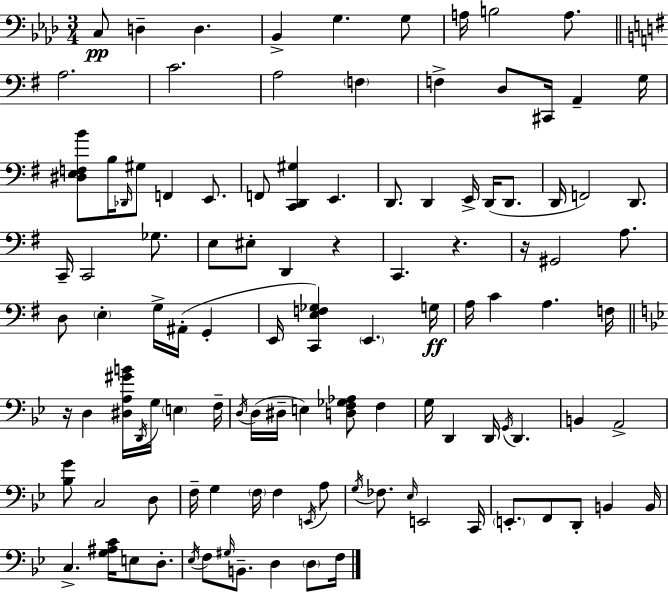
X:1
T:
M:3/4
L:1/8
K:Ab clef=bass
!pp!C, !tenuto!=D,2 =D,3 | !accent!B,,2 G,3 G, | =A,/2 =B,4 =A,3/2 ||
K:Em clef=bass
A,6 | C6 | A,4 =F,2 | !accent!=F,2 D, ^C,,/2 !tenuto!A,,2 G,/2 |
[^D,E,=F,B] B,/2 {_D,,/2} ^G, =F,,2 E,,3/2 | =F,, [C,,D,,^G,]2 E,,3 | D,,3/2 D,,2 !accent!E,,/2 (D,,/2 D,,3/2 | D,,/2 =F,,4) D,,3/2 |
!tenuto!C,,/2 C,,4 _G,3/2 | E, .^E, D,,2 z2 | C,,3 z3 | z/2 ^G,,4 A,3/2 |
D, .E,2 !accent!G,/2 (.^A,,/2 .G,,2 | E,,/2 [C,,E,=F,_G,]2) E,,3 !ff!=G,/2 | A,/2 C2 A,3 =F,/2 ||
K:Gm clef=bass
z/2 D,2 [^D,A,^G=B]/2 {/=D,,/2} =G,/2 =E,2 !tenuto!F,/2 | {/D,/2} (D,/2 !tenuto!^D,/2 =E,2) [=D,F,_G,_A,] F,2 | G,/2 D,,2 D,,/2 {/G,,/2} D,,3 | =B,,2 !accent!A,,4 |
[B,G] C,4 D, | !tenuto!F,/2 G,2 F,/2 F,2 {/=E,,/2} A, | {/G,/2} _F,3/2 {E,/2} =E,,4 C,,/2 | .=E,,3/2 F,, .D,, =B,,2 =B,,/2 |
!accent!C,3 [G,^A,C]/2 =E, .D,3/2 | {/E,/2} F, {^G,/2} !tenuto!=B,,3/2 D,2 D, F,/2 |]